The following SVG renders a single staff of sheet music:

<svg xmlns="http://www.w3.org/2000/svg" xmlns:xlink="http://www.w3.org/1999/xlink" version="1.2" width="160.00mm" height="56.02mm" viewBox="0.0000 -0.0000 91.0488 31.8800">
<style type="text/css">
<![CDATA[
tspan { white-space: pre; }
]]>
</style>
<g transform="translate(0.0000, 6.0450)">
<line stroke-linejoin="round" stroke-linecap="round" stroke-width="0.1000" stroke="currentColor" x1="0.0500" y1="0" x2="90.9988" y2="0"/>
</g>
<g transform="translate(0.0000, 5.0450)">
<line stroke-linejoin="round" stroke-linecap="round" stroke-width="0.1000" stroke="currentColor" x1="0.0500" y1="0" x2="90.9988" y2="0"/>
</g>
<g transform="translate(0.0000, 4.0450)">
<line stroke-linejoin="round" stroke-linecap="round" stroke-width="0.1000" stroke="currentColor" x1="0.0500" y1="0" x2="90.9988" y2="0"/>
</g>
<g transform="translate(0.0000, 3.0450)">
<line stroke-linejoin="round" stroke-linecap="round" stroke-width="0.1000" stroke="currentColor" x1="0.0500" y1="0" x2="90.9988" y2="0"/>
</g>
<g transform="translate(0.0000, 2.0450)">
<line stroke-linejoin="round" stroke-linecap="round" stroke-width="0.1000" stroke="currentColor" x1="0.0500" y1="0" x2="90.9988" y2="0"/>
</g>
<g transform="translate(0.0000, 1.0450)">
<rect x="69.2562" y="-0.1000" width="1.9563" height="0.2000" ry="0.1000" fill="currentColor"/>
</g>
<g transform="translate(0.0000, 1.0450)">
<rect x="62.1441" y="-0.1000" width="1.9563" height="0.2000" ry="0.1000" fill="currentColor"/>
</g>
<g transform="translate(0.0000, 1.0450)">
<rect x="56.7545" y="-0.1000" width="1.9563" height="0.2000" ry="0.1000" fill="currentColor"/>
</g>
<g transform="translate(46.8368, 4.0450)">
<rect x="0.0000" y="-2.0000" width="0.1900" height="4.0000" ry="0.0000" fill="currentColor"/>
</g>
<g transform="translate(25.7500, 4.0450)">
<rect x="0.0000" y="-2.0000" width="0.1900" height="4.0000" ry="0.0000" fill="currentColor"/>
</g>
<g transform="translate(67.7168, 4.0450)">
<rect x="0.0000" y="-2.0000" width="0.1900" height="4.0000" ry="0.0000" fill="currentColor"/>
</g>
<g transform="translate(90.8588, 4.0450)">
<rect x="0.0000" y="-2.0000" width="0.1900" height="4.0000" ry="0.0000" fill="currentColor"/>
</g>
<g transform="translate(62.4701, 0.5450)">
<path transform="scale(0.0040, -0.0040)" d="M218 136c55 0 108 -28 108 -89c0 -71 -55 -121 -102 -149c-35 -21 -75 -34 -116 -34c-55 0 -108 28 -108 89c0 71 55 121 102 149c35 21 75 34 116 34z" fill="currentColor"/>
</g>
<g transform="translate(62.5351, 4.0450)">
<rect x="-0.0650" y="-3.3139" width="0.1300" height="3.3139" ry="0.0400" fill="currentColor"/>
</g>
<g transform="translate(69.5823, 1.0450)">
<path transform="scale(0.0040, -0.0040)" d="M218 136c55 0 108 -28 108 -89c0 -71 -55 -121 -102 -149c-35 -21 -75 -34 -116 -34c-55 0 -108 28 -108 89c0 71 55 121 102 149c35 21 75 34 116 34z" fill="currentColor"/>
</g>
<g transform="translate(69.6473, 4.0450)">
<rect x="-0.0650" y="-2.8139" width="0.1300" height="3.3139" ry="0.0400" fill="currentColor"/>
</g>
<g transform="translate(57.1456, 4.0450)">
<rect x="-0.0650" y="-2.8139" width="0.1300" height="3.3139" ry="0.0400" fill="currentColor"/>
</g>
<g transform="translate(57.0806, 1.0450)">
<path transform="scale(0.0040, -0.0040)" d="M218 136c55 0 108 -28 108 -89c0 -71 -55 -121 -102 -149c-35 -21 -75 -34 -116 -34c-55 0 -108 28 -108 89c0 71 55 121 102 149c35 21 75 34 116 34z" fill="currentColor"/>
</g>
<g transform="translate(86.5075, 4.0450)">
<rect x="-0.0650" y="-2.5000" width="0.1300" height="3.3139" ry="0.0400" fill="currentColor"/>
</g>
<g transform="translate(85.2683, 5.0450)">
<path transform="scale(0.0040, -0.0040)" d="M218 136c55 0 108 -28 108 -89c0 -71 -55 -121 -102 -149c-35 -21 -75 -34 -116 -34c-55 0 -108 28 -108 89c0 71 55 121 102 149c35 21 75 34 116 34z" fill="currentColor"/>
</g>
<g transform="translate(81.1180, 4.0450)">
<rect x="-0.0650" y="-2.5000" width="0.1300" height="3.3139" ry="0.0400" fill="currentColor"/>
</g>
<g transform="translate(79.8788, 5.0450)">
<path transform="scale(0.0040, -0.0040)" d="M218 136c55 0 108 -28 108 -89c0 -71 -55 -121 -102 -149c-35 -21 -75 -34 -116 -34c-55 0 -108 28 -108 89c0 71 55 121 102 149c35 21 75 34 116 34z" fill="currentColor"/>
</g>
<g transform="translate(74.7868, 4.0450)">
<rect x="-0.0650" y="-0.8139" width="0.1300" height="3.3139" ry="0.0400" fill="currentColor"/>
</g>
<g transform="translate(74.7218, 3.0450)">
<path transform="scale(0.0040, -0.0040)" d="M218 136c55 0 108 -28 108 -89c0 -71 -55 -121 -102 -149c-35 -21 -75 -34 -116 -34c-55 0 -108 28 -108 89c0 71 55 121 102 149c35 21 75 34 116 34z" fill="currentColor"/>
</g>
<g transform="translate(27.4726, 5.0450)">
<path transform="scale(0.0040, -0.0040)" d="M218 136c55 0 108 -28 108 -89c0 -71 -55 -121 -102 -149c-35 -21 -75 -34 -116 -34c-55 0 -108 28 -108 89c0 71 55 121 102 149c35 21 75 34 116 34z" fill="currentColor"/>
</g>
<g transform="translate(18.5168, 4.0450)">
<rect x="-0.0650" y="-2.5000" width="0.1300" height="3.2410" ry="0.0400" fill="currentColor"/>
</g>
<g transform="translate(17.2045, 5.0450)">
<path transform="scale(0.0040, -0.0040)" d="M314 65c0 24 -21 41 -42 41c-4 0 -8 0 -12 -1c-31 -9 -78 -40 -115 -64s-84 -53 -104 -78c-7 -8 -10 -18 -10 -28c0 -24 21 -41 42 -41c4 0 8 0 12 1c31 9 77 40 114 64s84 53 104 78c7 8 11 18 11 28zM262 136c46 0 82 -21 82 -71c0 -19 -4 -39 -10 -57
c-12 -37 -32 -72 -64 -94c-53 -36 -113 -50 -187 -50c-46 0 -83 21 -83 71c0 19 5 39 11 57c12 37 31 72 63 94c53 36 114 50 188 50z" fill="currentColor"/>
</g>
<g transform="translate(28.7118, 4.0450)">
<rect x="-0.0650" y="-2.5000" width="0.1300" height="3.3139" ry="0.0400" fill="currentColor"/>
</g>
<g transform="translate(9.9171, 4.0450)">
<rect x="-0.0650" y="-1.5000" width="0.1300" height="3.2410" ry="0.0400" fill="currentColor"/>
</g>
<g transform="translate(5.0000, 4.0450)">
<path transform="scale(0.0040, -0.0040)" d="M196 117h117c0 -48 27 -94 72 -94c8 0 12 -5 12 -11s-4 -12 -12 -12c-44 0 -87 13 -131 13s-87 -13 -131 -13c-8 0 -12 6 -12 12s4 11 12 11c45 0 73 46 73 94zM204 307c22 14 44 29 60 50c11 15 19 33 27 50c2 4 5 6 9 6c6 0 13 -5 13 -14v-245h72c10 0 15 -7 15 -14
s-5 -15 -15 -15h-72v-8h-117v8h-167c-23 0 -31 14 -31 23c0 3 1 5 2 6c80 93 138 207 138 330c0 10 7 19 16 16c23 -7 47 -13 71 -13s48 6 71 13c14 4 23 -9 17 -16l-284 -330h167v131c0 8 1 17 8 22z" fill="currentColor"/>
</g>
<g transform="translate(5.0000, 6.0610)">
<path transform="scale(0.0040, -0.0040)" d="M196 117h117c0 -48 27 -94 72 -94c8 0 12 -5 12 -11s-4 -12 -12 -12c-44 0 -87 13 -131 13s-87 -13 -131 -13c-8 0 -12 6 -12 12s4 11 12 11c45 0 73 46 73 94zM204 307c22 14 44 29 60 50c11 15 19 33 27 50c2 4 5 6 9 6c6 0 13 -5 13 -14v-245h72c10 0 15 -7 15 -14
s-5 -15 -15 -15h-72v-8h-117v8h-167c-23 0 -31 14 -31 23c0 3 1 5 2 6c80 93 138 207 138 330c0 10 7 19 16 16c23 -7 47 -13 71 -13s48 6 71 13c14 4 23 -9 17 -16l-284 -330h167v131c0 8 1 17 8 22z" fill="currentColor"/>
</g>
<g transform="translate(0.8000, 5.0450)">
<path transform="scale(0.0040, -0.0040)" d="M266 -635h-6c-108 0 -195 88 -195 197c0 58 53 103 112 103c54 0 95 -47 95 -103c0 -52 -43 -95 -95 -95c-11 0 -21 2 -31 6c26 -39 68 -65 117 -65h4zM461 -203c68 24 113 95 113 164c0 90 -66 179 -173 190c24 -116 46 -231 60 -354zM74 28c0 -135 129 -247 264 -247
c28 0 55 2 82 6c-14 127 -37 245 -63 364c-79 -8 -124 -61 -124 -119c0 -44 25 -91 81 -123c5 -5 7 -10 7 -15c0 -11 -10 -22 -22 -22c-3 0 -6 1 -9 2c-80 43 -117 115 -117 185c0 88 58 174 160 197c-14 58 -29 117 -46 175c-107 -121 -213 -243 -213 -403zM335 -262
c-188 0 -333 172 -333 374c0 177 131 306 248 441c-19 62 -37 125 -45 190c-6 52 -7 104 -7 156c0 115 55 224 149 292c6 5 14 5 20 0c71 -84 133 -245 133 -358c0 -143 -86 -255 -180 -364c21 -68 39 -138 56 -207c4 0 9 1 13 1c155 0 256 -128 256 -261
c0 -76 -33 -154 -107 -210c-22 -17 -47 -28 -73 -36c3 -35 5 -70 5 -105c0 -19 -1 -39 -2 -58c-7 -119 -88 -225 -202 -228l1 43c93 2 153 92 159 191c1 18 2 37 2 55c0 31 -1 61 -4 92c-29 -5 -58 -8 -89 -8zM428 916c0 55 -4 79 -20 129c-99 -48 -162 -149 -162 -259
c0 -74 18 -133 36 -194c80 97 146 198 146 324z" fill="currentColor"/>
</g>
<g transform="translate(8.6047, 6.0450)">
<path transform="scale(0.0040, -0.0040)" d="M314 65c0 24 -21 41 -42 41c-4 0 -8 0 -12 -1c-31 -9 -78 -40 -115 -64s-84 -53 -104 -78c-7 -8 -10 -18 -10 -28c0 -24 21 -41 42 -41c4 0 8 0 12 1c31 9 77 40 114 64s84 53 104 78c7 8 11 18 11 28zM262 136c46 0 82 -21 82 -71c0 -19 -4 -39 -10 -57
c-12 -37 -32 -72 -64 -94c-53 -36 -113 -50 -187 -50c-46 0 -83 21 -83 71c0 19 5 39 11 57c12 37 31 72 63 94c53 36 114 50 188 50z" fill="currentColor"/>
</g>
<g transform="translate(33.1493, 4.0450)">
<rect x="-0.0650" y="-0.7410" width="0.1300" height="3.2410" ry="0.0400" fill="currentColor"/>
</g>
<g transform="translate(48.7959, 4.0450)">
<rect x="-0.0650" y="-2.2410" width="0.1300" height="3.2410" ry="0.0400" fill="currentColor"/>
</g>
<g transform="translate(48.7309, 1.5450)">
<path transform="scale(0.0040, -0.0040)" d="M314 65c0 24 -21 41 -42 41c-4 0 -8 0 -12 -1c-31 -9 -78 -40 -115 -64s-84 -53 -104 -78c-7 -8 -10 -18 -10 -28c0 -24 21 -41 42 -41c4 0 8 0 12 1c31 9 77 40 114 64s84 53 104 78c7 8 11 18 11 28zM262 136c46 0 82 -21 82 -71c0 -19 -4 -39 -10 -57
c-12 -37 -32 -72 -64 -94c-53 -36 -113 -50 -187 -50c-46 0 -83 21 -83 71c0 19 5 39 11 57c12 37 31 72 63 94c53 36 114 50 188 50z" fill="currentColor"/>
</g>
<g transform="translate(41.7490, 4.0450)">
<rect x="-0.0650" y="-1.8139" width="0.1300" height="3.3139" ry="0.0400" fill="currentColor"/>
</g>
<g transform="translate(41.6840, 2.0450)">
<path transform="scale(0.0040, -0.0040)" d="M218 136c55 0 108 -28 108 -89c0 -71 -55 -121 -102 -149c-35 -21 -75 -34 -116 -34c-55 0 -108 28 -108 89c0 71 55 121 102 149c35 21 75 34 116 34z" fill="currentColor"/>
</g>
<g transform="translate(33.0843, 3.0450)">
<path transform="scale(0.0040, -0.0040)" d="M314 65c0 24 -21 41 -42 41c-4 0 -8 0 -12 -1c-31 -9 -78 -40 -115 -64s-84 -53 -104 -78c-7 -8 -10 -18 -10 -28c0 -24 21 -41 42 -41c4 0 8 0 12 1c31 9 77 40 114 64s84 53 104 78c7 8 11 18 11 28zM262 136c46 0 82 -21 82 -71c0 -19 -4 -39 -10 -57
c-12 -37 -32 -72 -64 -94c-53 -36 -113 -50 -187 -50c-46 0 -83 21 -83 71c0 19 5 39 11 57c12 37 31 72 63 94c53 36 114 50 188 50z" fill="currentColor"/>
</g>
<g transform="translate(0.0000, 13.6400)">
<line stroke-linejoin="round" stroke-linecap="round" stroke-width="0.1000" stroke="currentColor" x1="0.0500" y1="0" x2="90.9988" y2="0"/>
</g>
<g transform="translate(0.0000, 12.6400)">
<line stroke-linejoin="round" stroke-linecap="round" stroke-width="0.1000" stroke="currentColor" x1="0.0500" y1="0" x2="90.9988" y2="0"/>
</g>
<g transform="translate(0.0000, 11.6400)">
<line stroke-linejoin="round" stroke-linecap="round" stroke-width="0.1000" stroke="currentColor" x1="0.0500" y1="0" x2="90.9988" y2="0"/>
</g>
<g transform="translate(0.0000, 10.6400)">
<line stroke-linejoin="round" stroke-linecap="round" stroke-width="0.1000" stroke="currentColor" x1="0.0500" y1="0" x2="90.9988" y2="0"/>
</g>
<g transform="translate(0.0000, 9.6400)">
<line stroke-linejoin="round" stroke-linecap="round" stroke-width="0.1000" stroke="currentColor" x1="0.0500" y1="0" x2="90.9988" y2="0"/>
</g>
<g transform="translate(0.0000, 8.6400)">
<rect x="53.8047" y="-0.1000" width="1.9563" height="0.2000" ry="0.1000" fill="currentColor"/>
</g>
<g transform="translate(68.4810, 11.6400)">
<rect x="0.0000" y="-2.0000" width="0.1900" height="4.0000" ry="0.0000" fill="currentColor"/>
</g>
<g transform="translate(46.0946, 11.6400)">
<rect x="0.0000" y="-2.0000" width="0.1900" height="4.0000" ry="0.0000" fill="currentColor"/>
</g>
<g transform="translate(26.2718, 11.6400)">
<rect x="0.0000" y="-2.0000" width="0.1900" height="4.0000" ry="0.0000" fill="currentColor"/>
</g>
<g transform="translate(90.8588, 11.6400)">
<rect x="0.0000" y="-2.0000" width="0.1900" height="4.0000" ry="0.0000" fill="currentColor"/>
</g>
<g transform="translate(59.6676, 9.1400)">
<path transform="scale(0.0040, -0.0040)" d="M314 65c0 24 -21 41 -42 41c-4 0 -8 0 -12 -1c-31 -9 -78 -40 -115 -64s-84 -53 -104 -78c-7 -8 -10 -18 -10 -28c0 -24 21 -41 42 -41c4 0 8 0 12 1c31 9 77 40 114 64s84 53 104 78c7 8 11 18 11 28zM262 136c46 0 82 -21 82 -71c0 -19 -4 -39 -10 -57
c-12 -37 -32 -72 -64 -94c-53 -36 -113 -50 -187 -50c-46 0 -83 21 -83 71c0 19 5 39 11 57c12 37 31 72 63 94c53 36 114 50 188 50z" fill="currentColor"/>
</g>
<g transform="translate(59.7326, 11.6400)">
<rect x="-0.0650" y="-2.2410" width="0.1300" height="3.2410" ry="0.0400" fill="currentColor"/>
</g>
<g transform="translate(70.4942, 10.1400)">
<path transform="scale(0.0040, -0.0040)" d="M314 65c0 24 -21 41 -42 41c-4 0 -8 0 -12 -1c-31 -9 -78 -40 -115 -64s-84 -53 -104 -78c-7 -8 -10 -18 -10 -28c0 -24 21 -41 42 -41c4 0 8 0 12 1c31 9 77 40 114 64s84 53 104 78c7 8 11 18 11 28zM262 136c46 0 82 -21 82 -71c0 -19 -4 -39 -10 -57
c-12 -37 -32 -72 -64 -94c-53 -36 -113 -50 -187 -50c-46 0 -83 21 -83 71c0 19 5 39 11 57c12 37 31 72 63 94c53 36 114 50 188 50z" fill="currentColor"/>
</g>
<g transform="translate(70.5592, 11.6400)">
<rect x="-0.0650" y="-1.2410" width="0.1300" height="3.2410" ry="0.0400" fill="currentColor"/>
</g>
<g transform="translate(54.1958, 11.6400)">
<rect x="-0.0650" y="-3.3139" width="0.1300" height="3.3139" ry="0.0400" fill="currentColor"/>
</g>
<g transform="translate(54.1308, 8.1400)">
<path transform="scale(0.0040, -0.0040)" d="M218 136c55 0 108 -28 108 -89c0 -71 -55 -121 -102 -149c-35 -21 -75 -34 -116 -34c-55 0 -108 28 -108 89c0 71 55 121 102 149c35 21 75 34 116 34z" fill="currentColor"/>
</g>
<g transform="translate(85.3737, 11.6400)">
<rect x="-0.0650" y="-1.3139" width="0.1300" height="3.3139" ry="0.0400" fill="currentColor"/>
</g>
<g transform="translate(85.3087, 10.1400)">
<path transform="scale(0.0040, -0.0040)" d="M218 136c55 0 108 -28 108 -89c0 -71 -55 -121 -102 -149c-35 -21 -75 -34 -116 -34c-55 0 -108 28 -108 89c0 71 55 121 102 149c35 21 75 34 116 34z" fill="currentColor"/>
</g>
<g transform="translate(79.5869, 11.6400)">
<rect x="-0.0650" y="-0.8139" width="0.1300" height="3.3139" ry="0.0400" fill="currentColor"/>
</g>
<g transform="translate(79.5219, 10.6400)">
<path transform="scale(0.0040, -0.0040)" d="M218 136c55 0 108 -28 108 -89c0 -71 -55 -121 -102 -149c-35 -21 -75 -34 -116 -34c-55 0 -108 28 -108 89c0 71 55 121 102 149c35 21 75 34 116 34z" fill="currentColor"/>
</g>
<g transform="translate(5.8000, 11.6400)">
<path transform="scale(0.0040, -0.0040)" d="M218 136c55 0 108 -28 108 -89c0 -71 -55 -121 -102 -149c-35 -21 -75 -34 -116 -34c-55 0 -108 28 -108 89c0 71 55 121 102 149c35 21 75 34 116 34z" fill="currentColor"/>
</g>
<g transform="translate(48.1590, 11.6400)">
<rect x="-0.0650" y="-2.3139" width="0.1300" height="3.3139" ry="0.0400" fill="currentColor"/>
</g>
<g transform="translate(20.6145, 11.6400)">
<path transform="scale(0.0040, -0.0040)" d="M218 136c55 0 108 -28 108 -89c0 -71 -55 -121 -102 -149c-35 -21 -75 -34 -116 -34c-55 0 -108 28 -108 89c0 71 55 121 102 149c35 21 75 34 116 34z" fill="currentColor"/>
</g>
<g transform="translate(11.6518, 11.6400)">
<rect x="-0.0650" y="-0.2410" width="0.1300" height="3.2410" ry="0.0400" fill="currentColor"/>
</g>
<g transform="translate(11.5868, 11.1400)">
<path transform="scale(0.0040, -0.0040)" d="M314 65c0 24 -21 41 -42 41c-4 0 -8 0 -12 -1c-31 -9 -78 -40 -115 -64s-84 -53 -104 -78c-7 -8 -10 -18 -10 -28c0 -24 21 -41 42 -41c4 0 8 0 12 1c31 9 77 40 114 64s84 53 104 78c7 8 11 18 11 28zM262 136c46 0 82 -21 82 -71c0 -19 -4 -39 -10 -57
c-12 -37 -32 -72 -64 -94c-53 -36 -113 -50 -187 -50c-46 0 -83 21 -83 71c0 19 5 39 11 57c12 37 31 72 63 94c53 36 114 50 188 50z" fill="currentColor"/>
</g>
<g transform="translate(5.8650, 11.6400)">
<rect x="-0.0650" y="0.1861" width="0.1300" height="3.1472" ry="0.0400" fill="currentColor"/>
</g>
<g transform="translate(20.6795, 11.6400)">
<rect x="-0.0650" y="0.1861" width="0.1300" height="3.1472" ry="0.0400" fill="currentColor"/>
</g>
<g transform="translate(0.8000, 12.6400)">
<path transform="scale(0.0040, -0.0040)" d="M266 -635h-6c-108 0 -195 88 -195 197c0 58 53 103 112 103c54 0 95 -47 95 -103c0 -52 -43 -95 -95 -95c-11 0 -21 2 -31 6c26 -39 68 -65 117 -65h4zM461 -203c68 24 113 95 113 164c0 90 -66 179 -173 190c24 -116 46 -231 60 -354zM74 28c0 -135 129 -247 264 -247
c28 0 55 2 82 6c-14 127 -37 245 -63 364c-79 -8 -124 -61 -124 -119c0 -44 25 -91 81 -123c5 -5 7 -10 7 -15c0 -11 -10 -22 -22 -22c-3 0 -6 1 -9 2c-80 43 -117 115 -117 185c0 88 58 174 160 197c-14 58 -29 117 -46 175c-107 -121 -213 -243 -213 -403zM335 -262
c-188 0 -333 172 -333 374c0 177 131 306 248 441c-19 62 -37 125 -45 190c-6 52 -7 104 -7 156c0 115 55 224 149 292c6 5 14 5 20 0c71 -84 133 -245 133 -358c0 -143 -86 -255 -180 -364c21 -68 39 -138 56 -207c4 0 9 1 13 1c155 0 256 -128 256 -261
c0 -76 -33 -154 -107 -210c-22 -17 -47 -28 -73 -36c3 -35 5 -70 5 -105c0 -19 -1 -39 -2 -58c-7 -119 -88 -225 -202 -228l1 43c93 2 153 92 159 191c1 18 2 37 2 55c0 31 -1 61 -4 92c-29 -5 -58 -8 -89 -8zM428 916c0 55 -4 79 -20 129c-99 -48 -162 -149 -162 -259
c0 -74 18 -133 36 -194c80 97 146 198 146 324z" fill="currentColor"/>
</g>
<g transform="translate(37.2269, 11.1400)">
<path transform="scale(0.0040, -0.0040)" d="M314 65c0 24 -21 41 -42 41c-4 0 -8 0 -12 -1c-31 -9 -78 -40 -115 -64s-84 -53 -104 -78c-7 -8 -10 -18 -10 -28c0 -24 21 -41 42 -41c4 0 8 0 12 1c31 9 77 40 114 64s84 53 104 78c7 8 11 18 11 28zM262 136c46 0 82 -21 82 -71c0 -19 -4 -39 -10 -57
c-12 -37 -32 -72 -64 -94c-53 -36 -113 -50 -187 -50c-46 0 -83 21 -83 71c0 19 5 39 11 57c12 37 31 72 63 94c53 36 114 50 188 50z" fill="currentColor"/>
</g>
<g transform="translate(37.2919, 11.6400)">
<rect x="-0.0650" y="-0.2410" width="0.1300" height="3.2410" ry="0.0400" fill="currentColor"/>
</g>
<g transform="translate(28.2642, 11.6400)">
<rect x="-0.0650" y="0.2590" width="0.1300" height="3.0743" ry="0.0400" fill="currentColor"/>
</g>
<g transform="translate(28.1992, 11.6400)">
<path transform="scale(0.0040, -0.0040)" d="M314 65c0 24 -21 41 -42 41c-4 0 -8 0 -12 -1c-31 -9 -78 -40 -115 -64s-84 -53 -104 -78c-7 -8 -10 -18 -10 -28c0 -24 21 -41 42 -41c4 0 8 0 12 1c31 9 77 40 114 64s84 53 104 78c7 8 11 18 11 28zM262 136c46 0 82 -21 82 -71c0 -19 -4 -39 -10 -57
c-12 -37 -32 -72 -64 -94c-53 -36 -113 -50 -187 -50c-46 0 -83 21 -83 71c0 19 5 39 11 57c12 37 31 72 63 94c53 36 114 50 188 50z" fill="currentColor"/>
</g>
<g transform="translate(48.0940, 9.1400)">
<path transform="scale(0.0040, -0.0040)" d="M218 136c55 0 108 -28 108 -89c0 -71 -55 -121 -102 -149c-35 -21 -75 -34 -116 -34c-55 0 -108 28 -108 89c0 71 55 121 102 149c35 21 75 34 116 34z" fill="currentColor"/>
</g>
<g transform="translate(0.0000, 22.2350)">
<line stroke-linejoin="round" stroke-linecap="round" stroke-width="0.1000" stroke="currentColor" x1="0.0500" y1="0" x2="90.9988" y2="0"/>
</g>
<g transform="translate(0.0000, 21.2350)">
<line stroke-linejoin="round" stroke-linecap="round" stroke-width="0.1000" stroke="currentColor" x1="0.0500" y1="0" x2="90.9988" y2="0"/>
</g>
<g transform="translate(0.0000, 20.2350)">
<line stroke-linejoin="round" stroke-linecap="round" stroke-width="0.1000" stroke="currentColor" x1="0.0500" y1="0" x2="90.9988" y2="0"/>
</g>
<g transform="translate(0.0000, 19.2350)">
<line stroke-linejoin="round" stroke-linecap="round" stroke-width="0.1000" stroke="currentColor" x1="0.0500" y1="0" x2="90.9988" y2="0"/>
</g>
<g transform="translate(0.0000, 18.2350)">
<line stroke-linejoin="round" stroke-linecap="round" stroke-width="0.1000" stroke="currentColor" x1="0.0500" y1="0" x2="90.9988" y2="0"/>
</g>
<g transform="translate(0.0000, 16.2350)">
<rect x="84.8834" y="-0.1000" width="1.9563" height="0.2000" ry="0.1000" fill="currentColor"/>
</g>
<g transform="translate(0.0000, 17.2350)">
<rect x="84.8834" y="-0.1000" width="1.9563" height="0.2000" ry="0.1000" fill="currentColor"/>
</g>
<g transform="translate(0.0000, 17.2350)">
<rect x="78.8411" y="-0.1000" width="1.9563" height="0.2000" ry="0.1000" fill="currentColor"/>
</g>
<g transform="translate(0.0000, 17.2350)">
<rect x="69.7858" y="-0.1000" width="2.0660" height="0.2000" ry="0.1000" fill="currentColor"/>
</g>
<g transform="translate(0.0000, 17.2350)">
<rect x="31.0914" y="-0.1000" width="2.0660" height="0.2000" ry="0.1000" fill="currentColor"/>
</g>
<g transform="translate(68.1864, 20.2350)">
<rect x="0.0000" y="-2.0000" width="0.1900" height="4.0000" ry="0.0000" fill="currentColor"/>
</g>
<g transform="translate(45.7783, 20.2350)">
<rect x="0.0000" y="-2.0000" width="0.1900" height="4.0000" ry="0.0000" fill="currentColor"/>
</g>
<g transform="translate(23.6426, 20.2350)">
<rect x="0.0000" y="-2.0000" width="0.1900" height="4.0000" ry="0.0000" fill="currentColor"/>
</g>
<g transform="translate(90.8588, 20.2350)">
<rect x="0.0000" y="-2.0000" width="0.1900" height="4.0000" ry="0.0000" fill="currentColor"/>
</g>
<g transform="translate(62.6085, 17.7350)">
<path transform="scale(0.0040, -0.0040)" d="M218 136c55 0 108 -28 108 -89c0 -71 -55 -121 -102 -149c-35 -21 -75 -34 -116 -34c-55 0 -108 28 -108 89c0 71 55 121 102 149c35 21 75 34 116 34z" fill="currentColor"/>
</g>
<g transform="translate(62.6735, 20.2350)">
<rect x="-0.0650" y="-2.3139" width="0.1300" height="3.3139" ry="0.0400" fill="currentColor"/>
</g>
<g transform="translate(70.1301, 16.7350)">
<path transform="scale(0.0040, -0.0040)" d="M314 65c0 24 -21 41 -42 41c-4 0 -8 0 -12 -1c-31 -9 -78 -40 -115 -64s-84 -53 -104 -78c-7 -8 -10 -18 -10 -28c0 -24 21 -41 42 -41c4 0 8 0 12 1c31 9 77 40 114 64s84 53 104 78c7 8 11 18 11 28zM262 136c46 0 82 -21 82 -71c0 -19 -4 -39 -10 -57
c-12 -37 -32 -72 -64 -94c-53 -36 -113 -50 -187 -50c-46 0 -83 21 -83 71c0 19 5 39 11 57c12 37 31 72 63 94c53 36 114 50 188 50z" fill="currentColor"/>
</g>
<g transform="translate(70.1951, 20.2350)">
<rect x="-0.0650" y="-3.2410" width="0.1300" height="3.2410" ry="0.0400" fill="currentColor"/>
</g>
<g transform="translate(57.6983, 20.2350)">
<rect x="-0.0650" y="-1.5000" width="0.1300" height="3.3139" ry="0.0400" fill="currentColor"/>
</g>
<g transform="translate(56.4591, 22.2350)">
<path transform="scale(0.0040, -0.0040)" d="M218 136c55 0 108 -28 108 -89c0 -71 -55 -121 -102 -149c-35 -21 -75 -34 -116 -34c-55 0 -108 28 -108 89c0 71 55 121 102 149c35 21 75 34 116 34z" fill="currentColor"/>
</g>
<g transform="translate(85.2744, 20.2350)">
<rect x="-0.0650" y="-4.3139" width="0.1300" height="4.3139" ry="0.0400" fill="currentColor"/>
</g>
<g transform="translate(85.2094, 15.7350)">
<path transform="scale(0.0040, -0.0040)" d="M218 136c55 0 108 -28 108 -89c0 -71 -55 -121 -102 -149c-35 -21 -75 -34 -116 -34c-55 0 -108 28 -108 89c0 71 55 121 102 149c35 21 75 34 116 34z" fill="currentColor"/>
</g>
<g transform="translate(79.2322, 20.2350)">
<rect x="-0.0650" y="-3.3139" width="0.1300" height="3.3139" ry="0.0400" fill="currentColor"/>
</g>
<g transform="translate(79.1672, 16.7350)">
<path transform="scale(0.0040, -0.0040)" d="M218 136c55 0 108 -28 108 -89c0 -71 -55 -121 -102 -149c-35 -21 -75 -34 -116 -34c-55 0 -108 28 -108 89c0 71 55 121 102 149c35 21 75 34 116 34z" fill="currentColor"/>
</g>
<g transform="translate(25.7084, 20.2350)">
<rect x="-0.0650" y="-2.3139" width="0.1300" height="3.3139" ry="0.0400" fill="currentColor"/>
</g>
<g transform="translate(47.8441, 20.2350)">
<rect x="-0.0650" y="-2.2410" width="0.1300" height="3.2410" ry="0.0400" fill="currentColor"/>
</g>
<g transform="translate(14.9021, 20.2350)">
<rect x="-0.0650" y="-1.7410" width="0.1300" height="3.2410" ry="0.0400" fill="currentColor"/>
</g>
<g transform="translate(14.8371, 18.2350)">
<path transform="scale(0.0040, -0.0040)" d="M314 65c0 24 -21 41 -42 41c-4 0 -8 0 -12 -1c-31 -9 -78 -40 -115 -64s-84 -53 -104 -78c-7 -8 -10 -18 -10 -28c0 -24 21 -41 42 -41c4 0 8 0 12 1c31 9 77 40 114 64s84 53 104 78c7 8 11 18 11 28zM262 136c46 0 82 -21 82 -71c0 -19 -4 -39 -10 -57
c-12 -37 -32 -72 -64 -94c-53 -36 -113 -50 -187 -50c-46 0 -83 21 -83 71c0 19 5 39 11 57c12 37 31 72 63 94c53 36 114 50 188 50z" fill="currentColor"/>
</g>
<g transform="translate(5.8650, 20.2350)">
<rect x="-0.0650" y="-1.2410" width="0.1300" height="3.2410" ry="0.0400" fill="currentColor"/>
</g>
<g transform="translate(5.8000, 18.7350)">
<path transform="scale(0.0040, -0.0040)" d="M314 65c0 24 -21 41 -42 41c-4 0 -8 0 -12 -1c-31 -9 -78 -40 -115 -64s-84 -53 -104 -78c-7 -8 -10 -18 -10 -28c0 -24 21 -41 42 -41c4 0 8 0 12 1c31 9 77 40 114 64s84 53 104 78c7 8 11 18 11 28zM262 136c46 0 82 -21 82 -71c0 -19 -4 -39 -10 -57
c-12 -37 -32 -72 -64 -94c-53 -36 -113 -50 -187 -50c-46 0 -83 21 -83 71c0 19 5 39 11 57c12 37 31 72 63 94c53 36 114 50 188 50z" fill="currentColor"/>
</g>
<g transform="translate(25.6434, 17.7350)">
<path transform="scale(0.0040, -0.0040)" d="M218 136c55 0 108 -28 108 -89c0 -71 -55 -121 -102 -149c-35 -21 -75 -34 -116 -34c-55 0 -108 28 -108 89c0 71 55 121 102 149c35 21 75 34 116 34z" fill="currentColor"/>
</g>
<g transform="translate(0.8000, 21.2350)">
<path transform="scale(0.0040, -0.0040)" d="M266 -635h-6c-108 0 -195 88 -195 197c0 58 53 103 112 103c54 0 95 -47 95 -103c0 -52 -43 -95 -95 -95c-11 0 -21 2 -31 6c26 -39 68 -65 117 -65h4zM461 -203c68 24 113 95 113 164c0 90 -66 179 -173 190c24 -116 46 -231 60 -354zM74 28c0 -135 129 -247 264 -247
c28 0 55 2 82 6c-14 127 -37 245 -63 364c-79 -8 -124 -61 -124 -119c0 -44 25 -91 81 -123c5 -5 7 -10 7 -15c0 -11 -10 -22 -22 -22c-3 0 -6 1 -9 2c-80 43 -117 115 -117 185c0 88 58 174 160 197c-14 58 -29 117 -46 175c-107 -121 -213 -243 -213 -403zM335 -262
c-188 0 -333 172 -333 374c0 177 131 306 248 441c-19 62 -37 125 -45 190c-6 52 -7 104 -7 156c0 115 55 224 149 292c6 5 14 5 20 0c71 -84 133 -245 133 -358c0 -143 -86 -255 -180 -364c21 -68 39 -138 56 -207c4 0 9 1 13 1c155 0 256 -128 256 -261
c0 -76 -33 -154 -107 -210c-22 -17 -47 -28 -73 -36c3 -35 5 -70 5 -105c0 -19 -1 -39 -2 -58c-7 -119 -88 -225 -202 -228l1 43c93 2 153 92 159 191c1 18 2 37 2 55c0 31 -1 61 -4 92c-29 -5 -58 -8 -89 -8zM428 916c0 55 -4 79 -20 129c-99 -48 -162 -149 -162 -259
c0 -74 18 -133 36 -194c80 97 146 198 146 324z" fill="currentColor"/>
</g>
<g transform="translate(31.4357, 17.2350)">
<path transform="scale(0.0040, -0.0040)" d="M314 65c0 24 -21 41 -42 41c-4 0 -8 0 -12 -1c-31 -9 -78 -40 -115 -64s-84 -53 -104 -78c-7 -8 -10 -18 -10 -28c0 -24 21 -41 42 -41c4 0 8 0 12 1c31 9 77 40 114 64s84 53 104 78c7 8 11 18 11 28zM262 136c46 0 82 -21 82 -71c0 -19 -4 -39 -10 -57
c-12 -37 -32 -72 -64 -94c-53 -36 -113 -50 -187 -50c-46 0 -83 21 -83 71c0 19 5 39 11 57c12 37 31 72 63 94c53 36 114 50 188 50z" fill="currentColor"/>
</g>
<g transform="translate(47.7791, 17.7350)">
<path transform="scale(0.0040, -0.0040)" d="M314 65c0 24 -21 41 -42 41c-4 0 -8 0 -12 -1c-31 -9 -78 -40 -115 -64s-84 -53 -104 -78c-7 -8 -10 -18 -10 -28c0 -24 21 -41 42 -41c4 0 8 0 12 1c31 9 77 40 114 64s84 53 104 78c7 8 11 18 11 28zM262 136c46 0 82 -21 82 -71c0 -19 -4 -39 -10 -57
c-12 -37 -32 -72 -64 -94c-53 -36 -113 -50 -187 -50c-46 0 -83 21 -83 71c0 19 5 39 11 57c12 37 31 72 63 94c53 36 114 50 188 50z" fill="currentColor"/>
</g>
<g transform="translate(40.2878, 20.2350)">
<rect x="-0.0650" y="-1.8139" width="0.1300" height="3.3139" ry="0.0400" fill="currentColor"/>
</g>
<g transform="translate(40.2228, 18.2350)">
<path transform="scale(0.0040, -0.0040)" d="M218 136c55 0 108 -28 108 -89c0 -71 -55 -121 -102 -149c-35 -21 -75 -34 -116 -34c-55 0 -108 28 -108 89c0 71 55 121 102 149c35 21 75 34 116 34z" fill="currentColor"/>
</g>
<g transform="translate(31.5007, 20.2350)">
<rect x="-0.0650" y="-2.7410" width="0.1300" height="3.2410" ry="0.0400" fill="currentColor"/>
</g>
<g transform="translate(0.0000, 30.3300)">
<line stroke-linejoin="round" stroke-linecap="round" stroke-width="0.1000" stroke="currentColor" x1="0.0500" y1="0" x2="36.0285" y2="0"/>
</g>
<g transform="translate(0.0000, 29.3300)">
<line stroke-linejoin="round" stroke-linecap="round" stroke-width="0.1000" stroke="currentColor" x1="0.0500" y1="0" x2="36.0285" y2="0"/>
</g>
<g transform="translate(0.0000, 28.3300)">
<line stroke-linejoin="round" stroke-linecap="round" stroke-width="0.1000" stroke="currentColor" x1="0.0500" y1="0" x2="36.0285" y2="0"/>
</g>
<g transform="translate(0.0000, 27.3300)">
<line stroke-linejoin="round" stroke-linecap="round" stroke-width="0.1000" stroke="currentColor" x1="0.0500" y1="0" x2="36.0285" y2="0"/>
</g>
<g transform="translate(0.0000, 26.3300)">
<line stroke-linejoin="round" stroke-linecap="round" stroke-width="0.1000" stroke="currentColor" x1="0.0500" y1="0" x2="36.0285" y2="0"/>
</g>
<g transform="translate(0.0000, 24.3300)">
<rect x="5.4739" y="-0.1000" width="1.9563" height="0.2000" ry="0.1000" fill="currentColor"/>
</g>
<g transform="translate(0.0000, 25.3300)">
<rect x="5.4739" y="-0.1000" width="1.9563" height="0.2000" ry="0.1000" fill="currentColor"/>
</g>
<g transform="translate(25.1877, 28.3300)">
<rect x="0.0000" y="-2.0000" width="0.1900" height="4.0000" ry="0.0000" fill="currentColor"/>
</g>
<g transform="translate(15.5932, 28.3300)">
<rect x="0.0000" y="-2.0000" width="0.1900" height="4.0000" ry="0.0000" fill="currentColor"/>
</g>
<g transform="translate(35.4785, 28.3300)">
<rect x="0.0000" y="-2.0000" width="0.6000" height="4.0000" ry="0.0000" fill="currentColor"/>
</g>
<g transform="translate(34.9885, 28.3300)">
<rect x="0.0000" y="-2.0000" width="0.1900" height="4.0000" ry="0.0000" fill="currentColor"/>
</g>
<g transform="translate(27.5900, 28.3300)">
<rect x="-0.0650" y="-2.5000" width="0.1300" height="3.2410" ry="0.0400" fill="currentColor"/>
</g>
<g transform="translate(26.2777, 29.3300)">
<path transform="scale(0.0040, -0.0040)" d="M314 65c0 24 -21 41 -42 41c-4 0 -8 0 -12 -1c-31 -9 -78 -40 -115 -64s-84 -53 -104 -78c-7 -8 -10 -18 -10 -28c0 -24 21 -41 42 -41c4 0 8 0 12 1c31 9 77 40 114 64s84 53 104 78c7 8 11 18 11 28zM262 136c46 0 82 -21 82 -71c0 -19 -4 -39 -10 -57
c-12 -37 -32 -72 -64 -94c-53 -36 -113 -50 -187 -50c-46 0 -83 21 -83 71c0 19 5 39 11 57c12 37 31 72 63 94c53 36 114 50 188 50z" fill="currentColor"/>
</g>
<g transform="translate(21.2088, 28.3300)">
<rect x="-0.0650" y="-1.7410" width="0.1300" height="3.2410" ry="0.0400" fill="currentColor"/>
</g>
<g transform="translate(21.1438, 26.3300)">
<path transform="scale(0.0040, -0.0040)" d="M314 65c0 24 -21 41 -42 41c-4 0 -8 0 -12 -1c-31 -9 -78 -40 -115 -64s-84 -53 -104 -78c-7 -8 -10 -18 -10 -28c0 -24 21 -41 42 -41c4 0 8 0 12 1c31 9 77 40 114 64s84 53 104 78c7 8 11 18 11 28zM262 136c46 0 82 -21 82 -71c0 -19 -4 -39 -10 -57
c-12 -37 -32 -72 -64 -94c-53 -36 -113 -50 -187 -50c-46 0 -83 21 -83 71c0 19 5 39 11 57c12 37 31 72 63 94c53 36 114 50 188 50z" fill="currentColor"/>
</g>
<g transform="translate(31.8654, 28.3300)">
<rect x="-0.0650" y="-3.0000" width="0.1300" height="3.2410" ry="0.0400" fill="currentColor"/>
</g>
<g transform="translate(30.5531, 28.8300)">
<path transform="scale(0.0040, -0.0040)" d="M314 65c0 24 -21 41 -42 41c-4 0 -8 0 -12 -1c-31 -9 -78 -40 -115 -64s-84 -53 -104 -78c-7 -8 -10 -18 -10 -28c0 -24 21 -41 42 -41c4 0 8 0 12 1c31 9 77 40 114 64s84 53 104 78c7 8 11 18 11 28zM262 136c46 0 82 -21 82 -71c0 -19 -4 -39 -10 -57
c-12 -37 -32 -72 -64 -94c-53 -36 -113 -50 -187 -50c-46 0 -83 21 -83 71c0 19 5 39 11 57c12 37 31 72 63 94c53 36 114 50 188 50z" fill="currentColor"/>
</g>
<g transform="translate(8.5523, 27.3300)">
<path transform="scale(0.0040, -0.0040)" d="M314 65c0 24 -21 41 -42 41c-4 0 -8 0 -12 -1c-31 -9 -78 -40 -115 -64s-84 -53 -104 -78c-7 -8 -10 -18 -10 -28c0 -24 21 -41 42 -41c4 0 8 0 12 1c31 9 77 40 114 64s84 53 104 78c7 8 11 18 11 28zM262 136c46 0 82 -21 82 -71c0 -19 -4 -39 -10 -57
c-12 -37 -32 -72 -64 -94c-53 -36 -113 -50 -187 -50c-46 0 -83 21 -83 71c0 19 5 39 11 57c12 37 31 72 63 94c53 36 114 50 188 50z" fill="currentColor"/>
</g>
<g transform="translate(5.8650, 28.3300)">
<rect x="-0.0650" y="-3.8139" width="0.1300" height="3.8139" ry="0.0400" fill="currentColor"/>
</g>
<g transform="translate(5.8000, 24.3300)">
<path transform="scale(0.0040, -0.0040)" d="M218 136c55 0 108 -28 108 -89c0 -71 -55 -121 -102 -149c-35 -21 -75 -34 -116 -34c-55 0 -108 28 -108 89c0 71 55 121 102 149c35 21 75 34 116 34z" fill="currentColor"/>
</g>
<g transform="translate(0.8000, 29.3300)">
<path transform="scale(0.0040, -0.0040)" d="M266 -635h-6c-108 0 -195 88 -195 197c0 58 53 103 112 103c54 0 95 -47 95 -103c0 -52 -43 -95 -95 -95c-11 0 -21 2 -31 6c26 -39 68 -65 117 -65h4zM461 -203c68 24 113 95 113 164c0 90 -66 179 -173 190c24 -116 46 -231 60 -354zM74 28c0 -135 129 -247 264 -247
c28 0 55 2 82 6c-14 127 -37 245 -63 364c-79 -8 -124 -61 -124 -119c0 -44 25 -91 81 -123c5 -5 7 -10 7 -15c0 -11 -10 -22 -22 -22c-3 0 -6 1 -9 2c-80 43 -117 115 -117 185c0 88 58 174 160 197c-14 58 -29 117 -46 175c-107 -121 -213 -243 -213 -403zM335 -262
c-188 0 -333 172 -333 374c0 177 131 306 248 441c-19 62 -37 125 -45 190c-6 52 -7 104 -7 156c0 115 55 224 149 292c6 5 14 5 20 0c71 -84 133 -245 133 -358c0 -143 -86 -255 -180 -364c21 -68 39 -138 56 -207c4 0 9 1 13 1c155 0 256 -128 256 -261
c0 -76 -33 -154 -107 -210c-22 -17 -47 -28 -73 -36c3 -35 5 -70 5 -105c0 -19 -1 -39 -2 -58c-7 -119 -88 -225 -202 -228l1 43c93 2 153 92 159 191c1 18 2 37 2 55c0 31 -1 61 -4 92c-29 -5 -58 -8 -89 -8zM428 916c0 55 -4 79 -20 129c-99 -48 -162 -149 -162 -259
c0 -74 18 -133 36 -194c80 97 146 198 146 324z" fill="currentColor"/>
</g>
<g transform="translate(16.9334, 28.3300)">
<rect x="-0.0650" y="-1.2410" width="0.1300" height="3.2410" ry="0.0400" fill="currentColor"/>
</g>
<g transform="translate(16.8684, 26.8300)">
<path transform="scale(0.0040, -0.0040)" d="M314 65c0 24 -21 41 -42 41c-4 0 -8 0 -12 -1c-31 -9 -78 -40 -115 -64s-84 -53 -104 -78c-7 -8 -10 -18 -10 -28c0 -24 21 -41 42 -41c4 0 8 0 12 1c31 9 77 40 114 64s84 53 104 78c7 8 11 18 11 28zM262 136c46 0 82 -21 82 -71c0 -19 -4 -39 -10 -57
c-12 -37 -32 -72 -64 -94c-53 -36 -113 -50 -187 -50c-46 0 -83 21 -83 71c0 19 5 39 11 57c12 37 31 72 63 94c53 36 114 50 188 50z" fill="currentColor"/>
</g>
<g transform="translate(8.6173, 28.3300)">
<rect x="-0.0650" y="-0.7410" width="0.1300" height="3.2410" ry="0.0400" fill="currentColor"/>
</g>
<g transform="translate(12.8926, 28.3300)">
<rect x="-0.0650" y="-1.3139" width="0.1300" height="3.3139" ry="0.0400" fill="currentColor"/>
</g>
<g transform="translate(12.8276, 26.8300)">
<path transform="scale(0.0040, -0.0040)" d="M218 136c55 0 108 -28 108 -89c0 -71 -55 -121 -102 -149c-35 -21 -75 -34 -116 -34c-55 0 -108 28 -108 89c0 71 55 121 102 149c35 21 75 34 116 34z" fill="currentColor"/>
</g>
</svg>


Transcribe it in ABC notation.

X:1
T:
M:4/4
L:1/8
K:C
E4 G4 | G2 d4 f2 | g4 a2 b2 | a2 d2 G2 G2 |
B2 c4 B2 | B4 c4 | g2 b2 g4 | e4 d2 e2 |
e4 f4 | g2 a4 f2 | g4 E2 g2 | b4 b2 d'2 |
c'2 d4 e2 | e4 f4 | G4 A4 |]